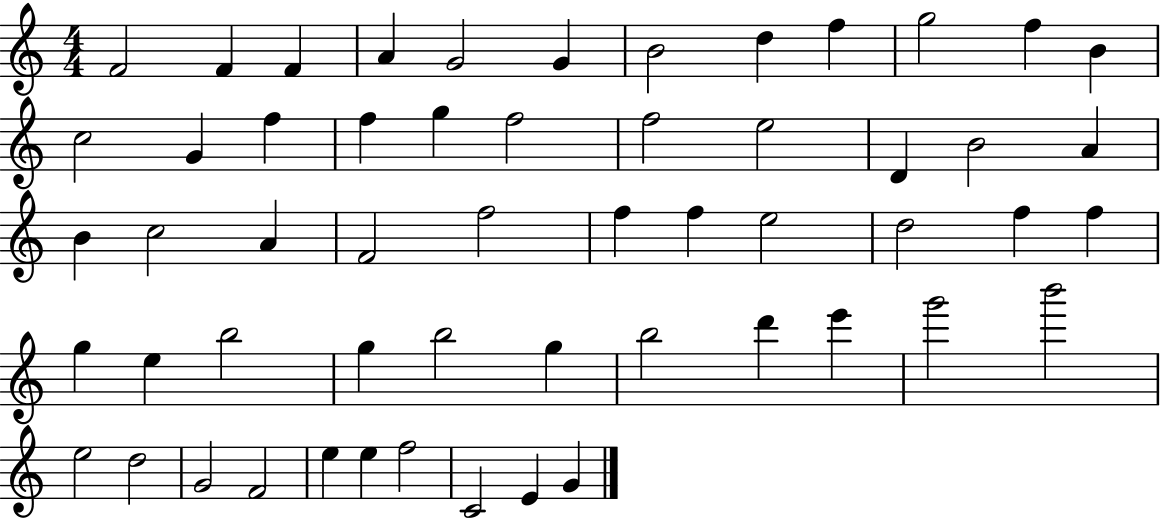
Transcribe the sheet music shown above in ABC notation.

X:1
T:
M:4/4
L:1/8
K:C
F4 F2 F2 | A2 G4 G2 | B4 d2 f2 | g4 f2 B2 |
c4 G2 f2 | f2 g2 f4 | f4 e4 | D2 B4 A2 |
B2 c4 A2 | F4 f4 | f2 f2 e4 | d4 f2 f2 |
g2 e2 b4 | g2 b4 g2 | b4 d'2 e'2 | g'4 b'4 |
e4 d4 | G4 F4 | e2 e2 f4 | C4 E2 G2 |]